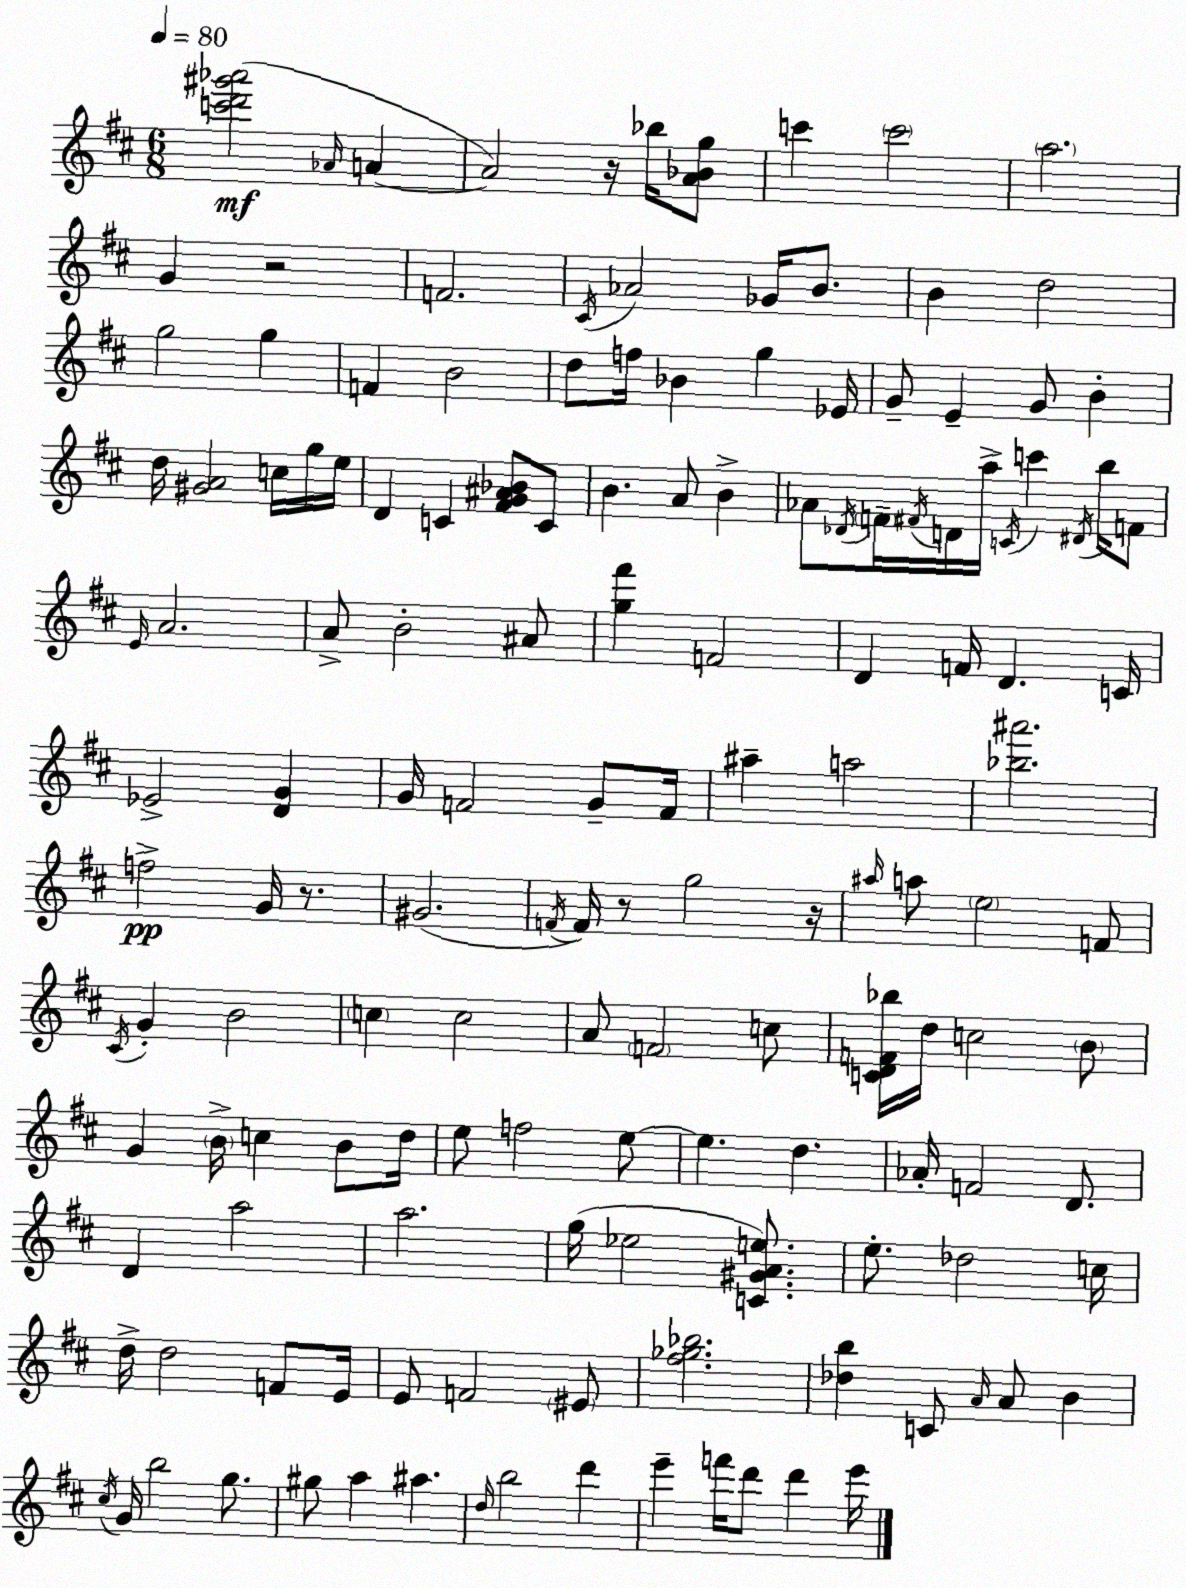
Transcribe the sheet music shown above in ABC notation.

X:1
T:
M:6/8
L:1/8
Q:1/4=80
K:D
(!mf![=c'd'^g'_a']4 {_A/2} =A2- | A4) z/2 _b/2 [A_Bg] | =c'2 =c'4 | a6 |
G2 z4 | =F6 | {/C/2} _A4 _G/2 B3/2 | B2 d4 |
g4 g2 | =F2 B4 | d =f/2 _B2 g2 _E/2 | !tenuto!G !tenuto!E2 G .B2 |
d/2 [^GA]4 =c/2 =g/2 e/2 | D2 =C2 [FG^A_B] =C | B3 A !accent!B2 | _A {/_D/2} !tenuto!=F/2 {/^F/2} =D/2 !accent!=a/2 {/=C/2} =c'2 {/^D/2} b/2 =F |
{E/2} A6 | !accent!A .B4 ^A | [gf']2 =F4 | D2 =F/2 D3 =C/2 |
!accent!_E4 [DG]2 | G/2 =F4 !tenuto!G =F/2 | !tenuto!^a2 =a4 | [_b^a']6 |
!pp!!accent!=f4 G/2 z3/2 | (^G6 | {/=F/2} =F/2) z g4 z/2 | {^a/2} =a e4 =F |
{/C/2} .G2 B4 | =c2 =c4 | A =F4 =c | [=CD=F_b]/2 d/2 =c4 =B |
G2 !accent!B/2 =c2 B d/2 | e =f4 e- | e3 d3 | ._A/2 =F4 D3/2 |
D2 a4 | a6 | (g/2 _e4 [=C^GA=e]3/2) | .e3/2 _d4 =c/2 |
!accent!d/2 d4 =F E/2 | E =F4 ^E | [f_g_b]6 | [_db]2 =C {A/2} A B2 |
{/c/2} G/2 b4 g3/2 | ^g a2 ^a3 | {d/2} b4 d'2 | !tenuto!e'2 =f'/2 d' d'2 e'/2 |]